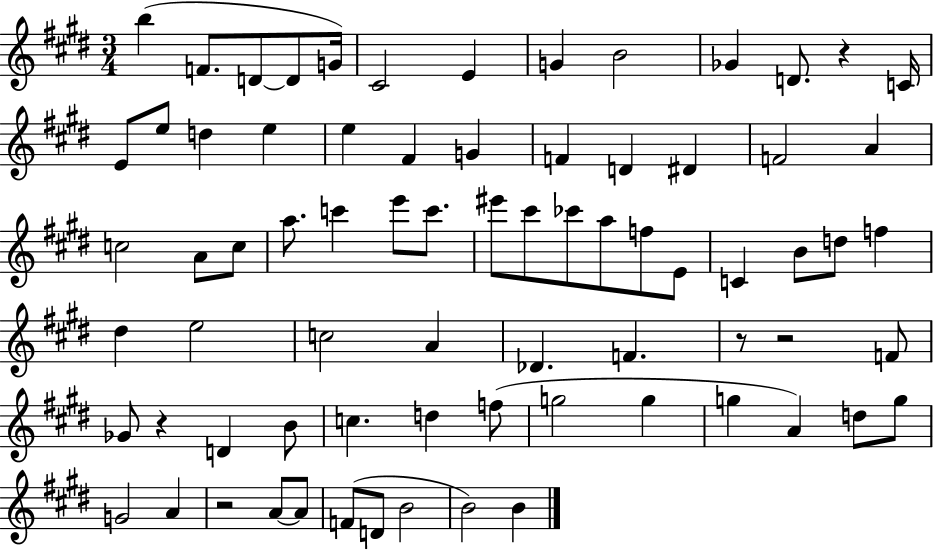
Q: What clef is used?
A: treble